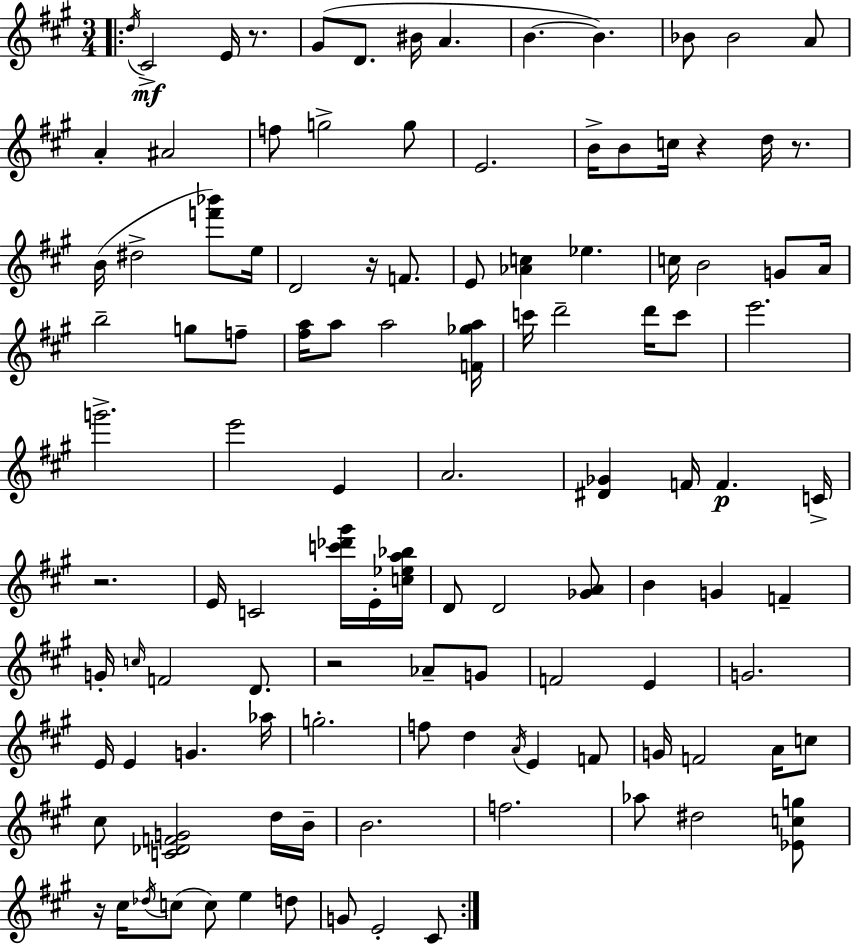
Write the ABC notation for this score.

X:1
T:
M:3/4
L:1/8
K:A
|: {/d/2} !mf!!accent!C4 E/2 z3/2 | (G D3/2 ^B/2 A3 | B3- B3) | _B _B4 A |
.A2 ^A4 | =f !accent!=g4 =g | E6 | !accent!B/2 B =c/2 z2 d/2 z3/2 |
(B/2 !accent!^d4 [=f'_b']) e/2 | D4 z/2 =F3/2 | E [_A=c]2 _e3 | =c/2 B4 =G A/2 |
!tenuto!b4 =g !tenuto!=f | [fa]/2 a a4 [=F_ga]/2 | =c'/2 !tenuto!d'4 d'/2 =c' | e'6 |
!accent!=g'6 | e'4 E2 | A6 | [^D_G]2 =F/2 !p!=F3 !accent!=C/2 |
z6 | E/2 =C4 [=c'_d'g']/2 .E/2 [=c_ea_b]/2 | D D4 [_GA] | B2 =G2 !tenuto!=F2 |
.=G/2 {=c/2} =F4 D3/2 | z4 !tenuto!_A =G | =F4 E2 | =G6 |
E/2 E2 =G3 _a/2 | .=g6 | =f d2 {/A/2} E2 =F | =G/2 =F4 A/2 =c |
c [=C_D=F=G]4 =d/2 !tenuto!B/2 | B6 | =f6 | _a ^d4 [_E=c=g] |
z/2 c/2 {/_d/2} (=c =c) e2 =d | =G .E4 C :|